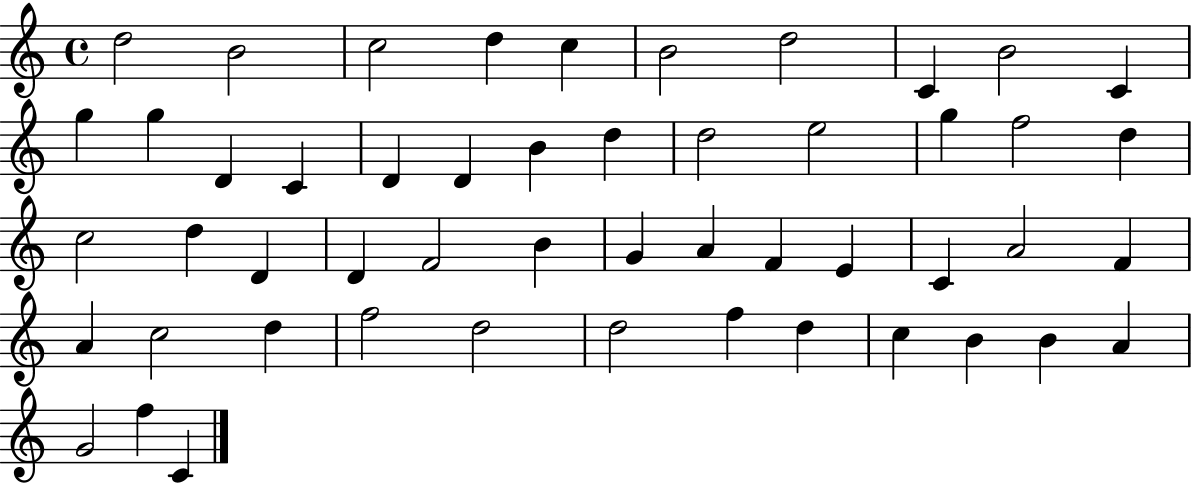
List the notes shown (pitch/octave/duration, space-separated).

D5/h B4/h C5/h D5/q C5/q B4/h D5/h C4/q B4/h C4/q G5/q G5/q D4/q C4/q D4/q D4/q B4/q D5/q D5/h E5/h G5/q F5/h D5/q C5/h D5/q D4/q D4/q F4/h B4/q G4/q A4/q F4/q E4/q C4/q A4/h F4/q A4/q C5/h D5/q F5/h D5/h D5/h F5/q D5/q C5/q B4/q B4/q A4/q G4/h F5/q C4/q